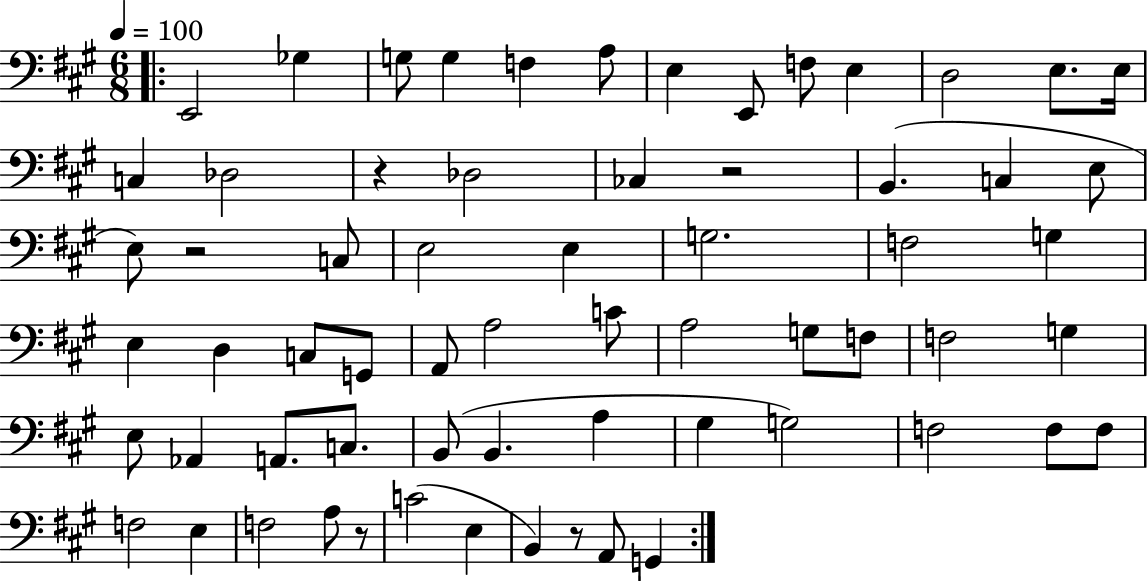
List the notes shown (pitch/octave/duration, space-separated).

E2/h Gb3/q G3/e G3/q F3/q A3/e E3/q E2/e F3/e E3/q D3/h E3/e. E3/s C3/q Db3/h R/q Db3/h Cb3/q R/h B2/q. C3/q E3/e E3/e R/h C3/e E3/h E3/q G3/h. F3/h G3/q E3/q D3/q C3/e G2/e A2/e A3/h C4/e A3/h G3/e F3/e F3/h G3/q E3/e Ab2/q A2/e. C3/e. B2/e B2/q. A3/q G#3/q G3/h F3/h F3/e F3/e F3/h E3/q F3/h A3/e R/e C4/h E3/q B2/q R/e A2/e G2/q